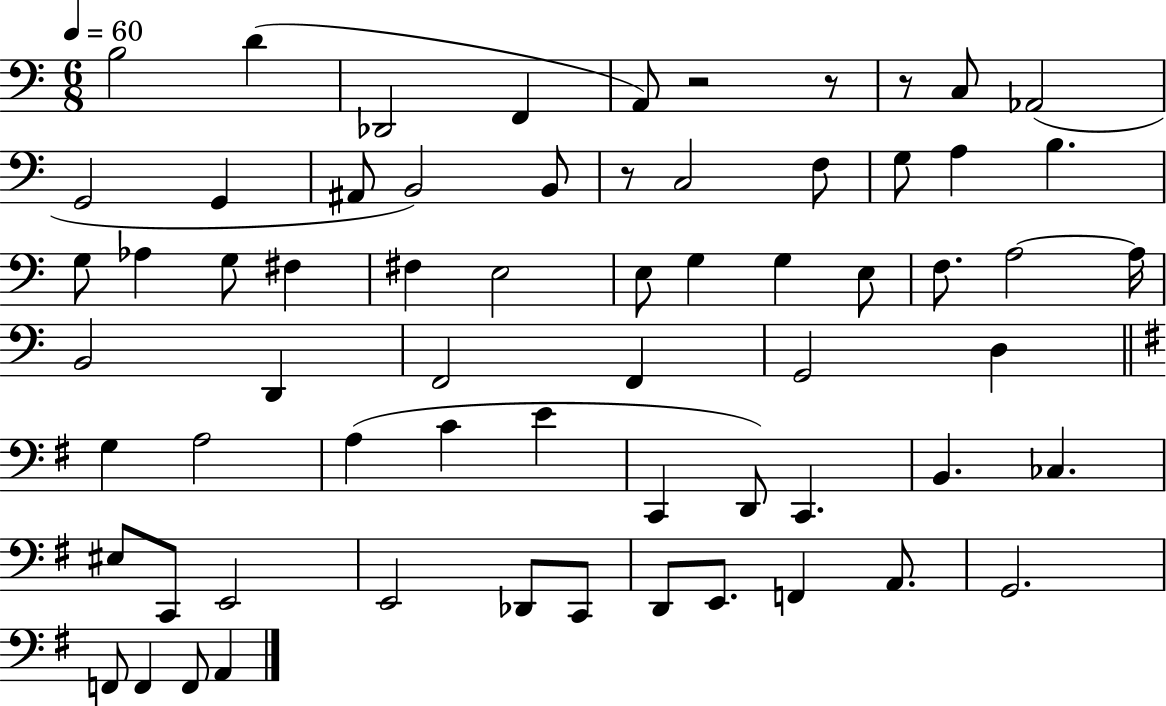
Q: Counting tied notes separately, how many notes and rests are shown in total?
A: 65